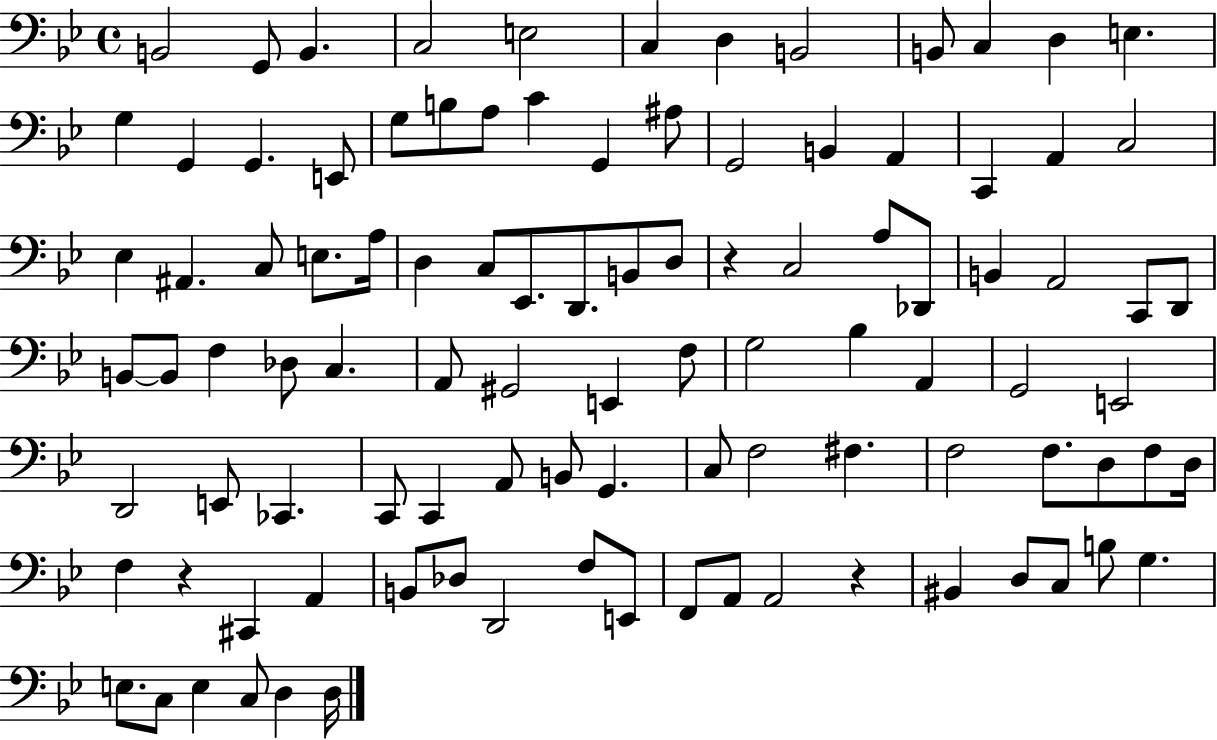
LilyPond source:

{
  \clef bass
  \time 4/4
  \defaultTimeSignature
  \key bes \major
  b,2 g,8 b,4. | c2 e2 | c4 d4 b,2 | b,8 c4 d4 e4. | \break g4 g,4 g,4. e,8 | g8 b8 a8 c'4 g,4 ais8 | g,2 b,4 a,4 | c,4 a,4 c2 | \break ees4 ais,4. c8 e8. a16 | d4 c8 ees,8. d,8. b,8 d8 | r4 c2 a8 des,8 | b,4 a,2 c,8 d,8 | \break b,8~ b,8 f4 des8 c4. | a,8 gis,2 e,4 f8 | g2 bes4 a,4 | g,2 e,2 | \break d,2 e,8 ces,4. | c,8 c,4 a,8 b,8 g,4. | c8 f2 fis4. | f2 f8. d8 f8 d16 | \break f4 r4 cis,4 a,4 | b,8 des8 d,2 f8 e,8 | f,8 a,8 a,2 r4 | bis,4 d8 c8 b8 g4. | \break e8. c8 e4 c8 d4 d16 | \bar "|."
}